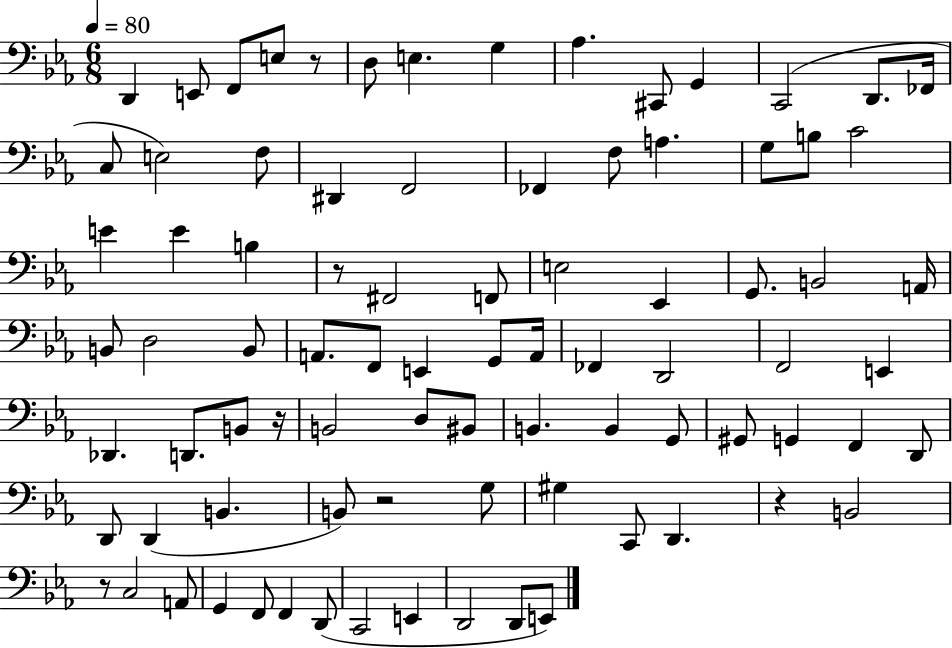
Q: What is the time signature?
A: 6/8